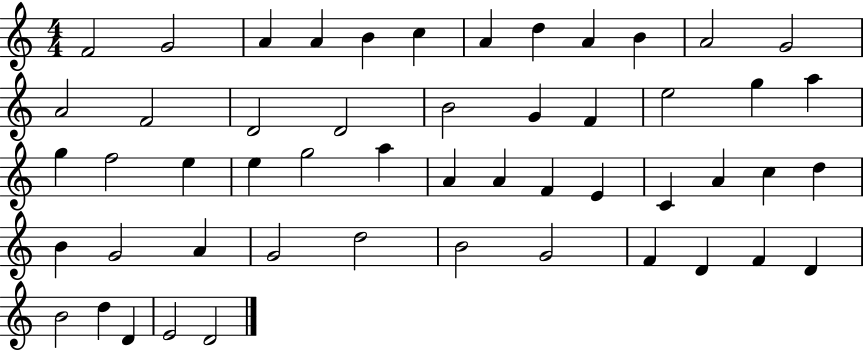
X:1
T:
M:4/4
L:1/8
K:C
F4 G4 | A2 A2 B2 c2 | A2 d2 A2 B2 | A4 G4 |
A4 F4 | D4 D4 | B4 G2 F2 | e4 g2 a2 |
g2 f4 e2 | e2 g4 a2 | A2 A2 F2 E2 | C2 A2 c2 d2 |
B2 G4 A2 | G4 d4 | B4 G4 | F2 D2 F2 D2 |
B4 d2 D2 | E4 D4 |]